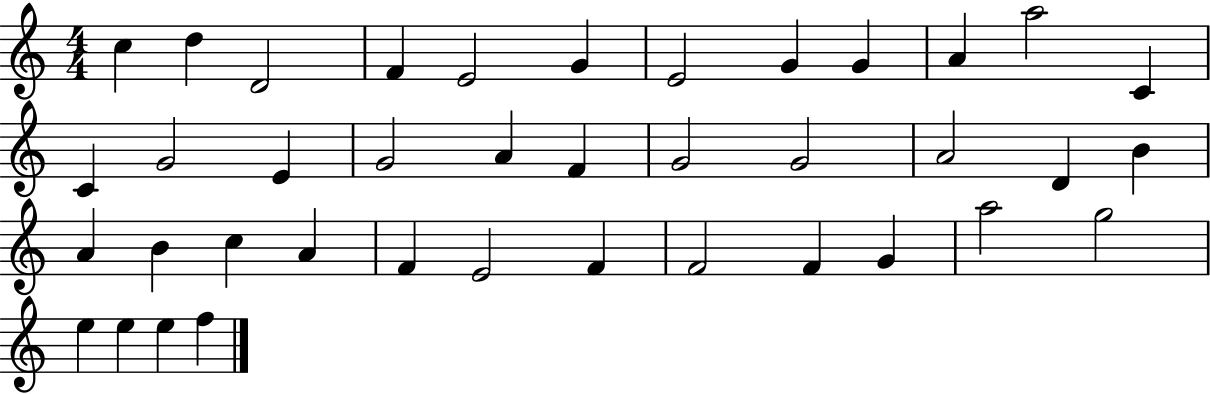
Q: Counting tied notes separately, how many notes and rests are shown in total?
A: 39